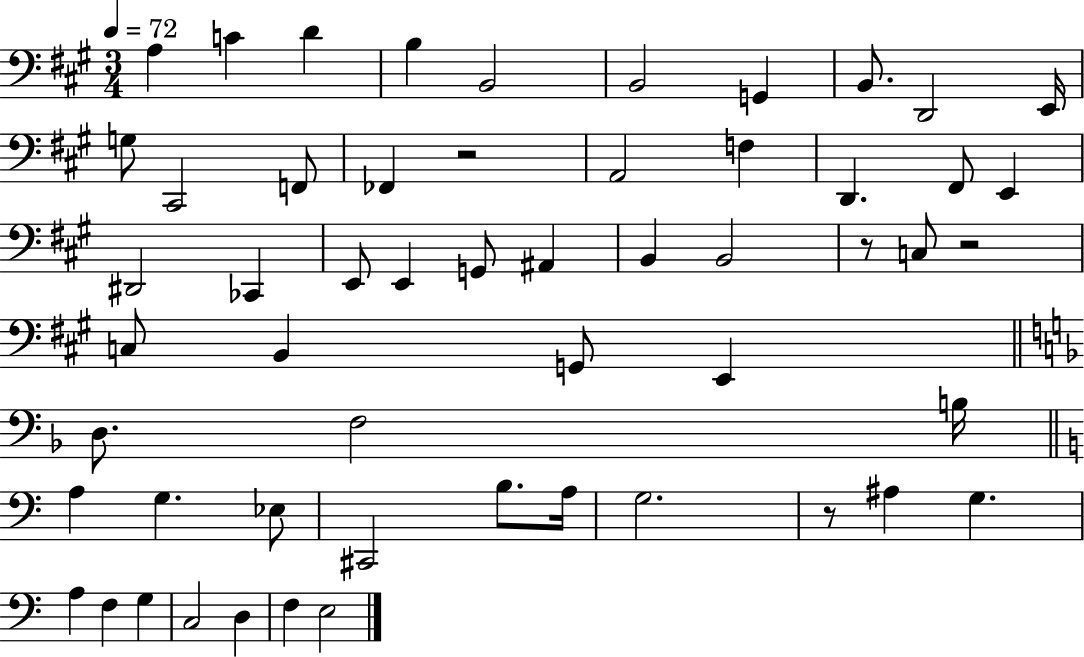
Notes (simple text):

A3/q C4/q D4/q B3/q B2/h B2/h G2/q B2/e. D2/h E2/s G3/e C#2/h F2/e Fb2/q R/h A2/h F3/q D2/q. F#2/e E2/q D#2/h Cb2/q E2/e E2/q G2/e A#2/q B2/q B2/h R/e C3/e R/h C3/e B2/q G2/e E2/q D3/e. F3/h B3/s A3/q G3/q. Eb3/e C#2/h B3/e. A3/s G3/h. R/e A#3/q G3/q. A3/q F3/q G3/q C3/h D3/q F3/q E3/h